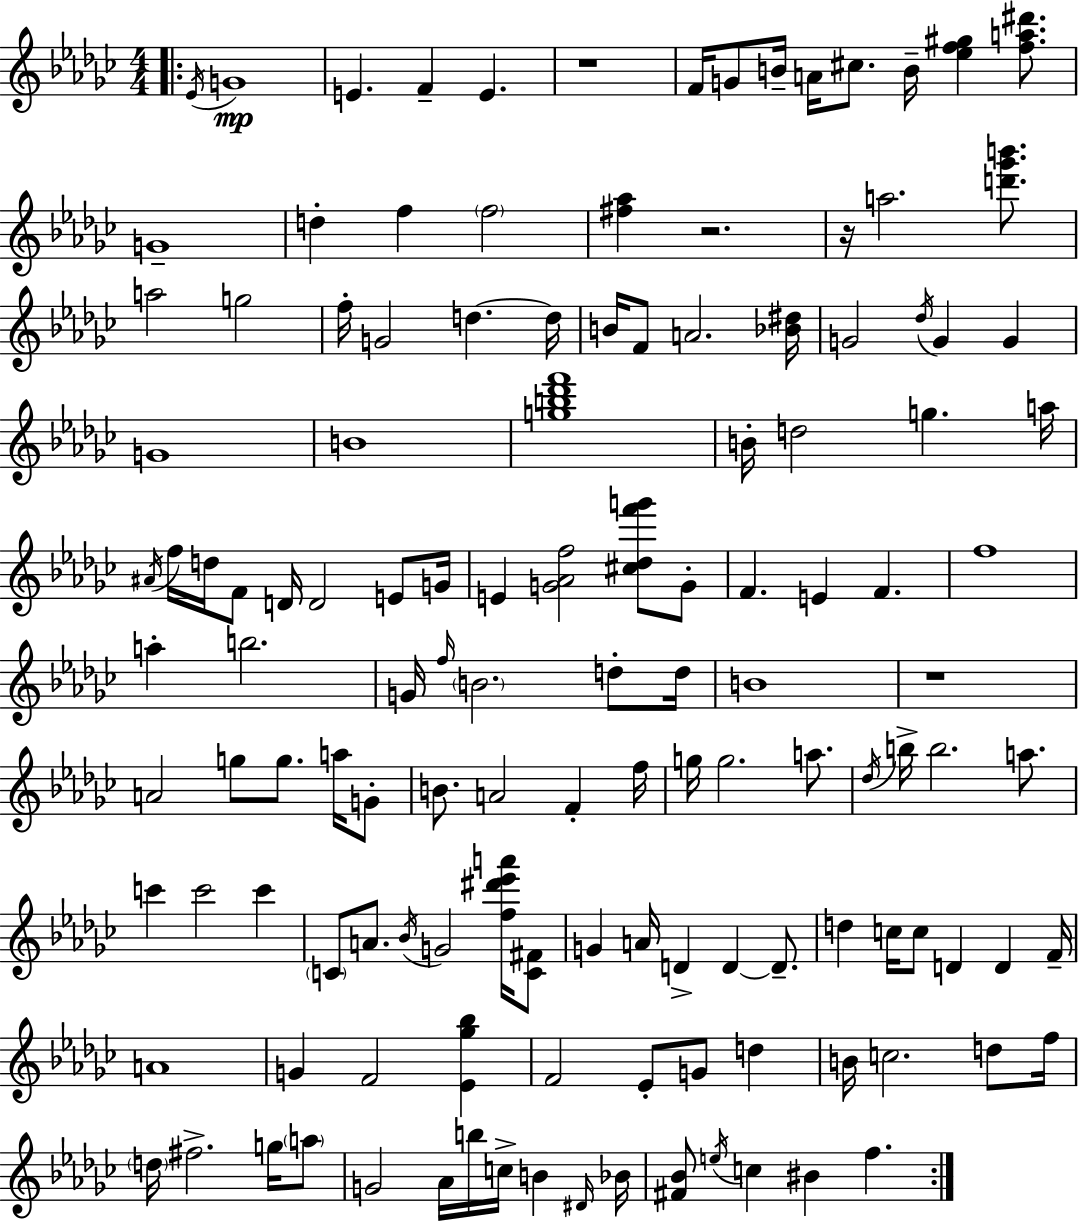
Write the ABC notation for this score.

X:1
T:
M:4/4
L:1/8
K:Ebm
|: {/E/2} !mp!=G8 | =E3 !tenuto!F2 =E3 | z8 | F/2 =G !tenuto!=B/2 =A/2 ^c3/2 !tenuto!=B/2 [ef^g]2 [f=a^d']3/2 |
!tenuto!=G8 | .=d2 f2 f4 | [^fa]2 z6 | z/2 =a6 [=d'g'=b']3/2 |
=a4 =g4 | .f/2 =G4 =d3- =d/2 | =B/2 F =A6 [_B^d]/2 | =G4 {/d/2} =G2 =G2 |
=G8 | =B8 | [=g=bd'f']8 | .=B/2 =d4 =g3 =a/2 |
{/^A/2} f/2 =d/2 F =D/2 =D4 =E =G/2 | =E2 [=GAf]4 [^cdf'=g'] .=G | F3 =E2 F3 | f8 |
.=a2 =b6 | =G/2 {f/2} =B6 .=d =d/2 | =B8 | z8 |
=A4 =g =g3/2 =a/2 .=G | =B3/2 =A4 .F2 f/2 | =g/2 =g6 =a3/2 | {/d/2} !accent!=b/2 =b6 =a3/2 |
=c'2 =c'4 =c'2 | =C =A3/2 {/B/2} =G4 [f^d'e'=a']/2 [=C^F] | =G2 =A/2 !accent!=D2 =D2- !tenuto!=D3/2 | =d2 =c/2 =c =D2 =D2 !tenuto!F/2 |
=A8 | =G2 F4 [E_gb]2 | F4 .E =G =d2 | =B/2 =c6 =d f/2 |
=d/2 !accent!^f6 =g/2 =a | =G4 A/2 =b/2 !accent!=c/2 =B2 {^D/2} _B/2 | [^FB] {/=e/2} =c2 ^B2 =f3 :|